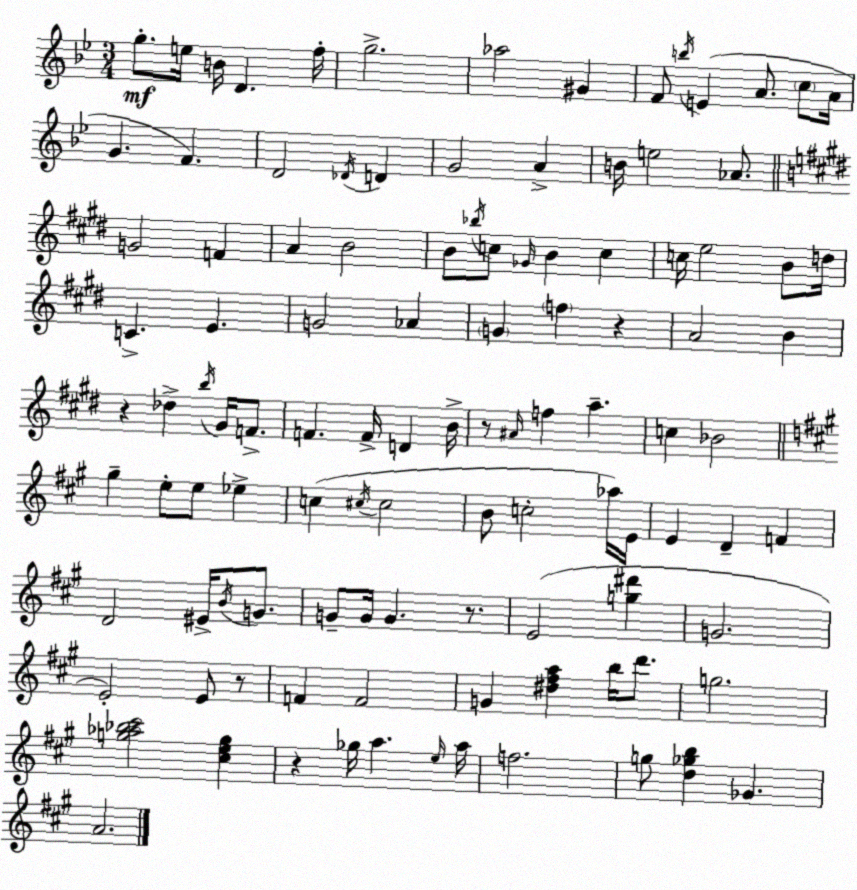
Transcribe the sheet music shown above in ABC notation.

X:1
T:
M:3/4
L:1/8
K:Bb
!mf!.g3/2 =e/2 =B/2 D3 .f/2 | !accent!g6 | _a4 ^G2 | F {/=b/2} (=E2 A3/2 c A/2 |
G3 F3) | D4 {/_D/2} =D2 | G4 !accent!A2 | =B/2 =e4 _A3/2 ||
K:E
=G4 =F2 | A2 B4 | B {/_b/2} =c {_G/2} =B2 =c2 | =c/2 e4 B =d/2 |
!accent!=C3 E3 | =G4 _A2 | =G2 =f2 z2 | A4 B2 |
z2 !accent!_d2 {/b/2} G/2 !accent!=F3/2 | =F3 !accent!=F/2 =D2 !accent!B/2 | z {^A/2} =f2 !tenuto!=a3 | =c2 _B4 ||
K:A
!tenuto!g2 .e e !accent!_e2 | (=c2 {/^c/2} ^c4 | B .=c4 _a/2) E/2 | E2 !tenuto!D2 =F2 |
D4 !accent!^E/2 {/B/2} =G3/2 | !tenuto!=G =G/2 =G3 z3/2 | (E4 [=g^d']2 | =G6 |
.E4) E z | =F2 =F4 | =G2 [^dfa]2 b/2 =d'3/2 | =g6 |
[=g_a_bc']4 [ce=g]2 | z2 _g/2 a3 {e/2} a/2 | =f6 | =g [d_gb]2 _G3 |
A6 |]